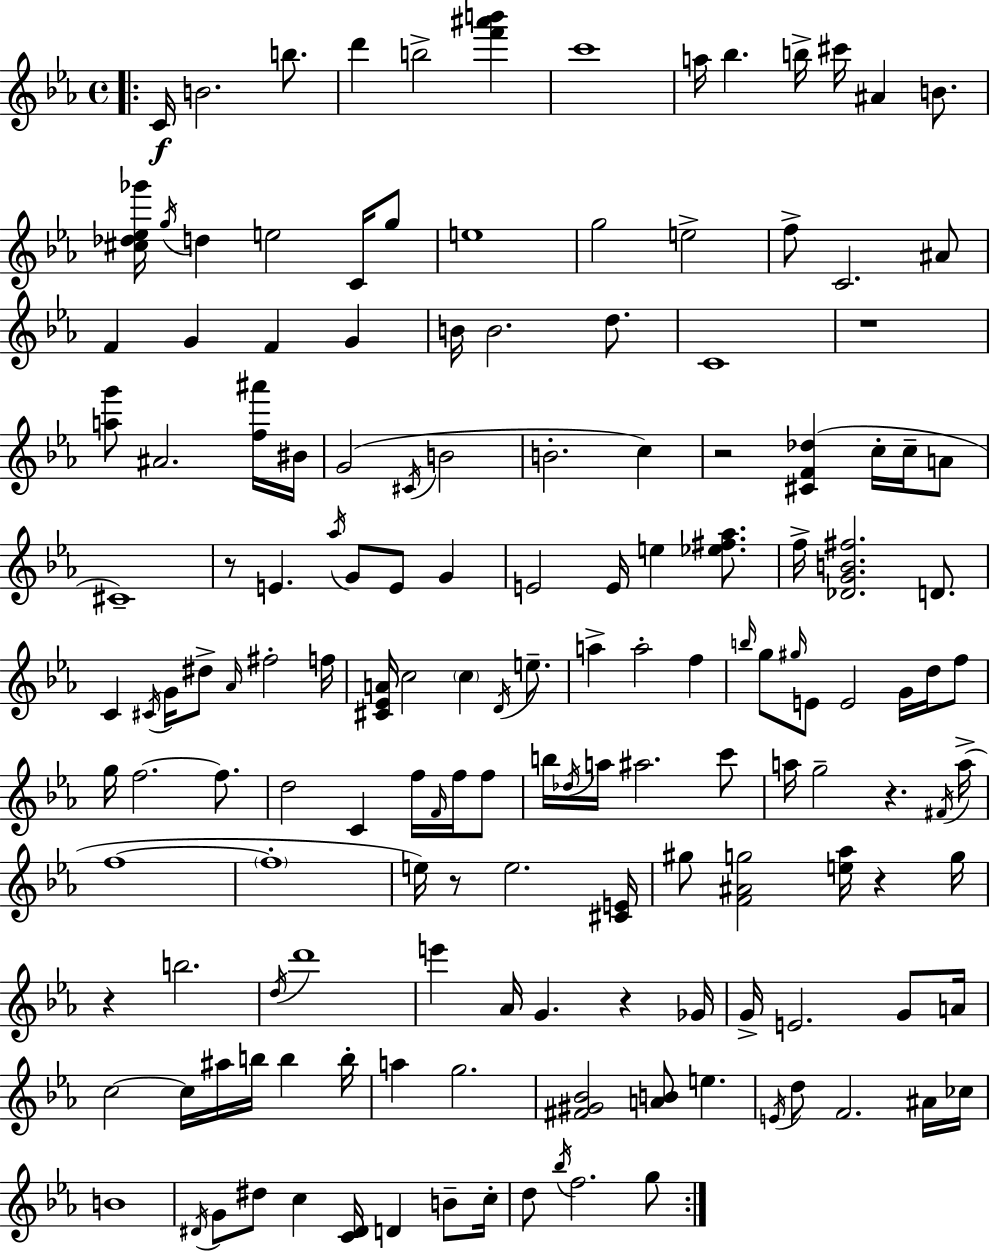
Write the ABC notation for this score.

X:1
T:
M:C
L:1/8
K:Cm
|: !f!C/2 =B6 =b3/2 | d'2 !accent!=b4 [f'^a'=b']2 | c'8 | =a/2 b3 !accent!=b/2 ^c'/2 ^A2 =B3/2 |
[^c_de_g']/2 {/=g/2} =d2 =e4 =C/2 =g | =e8 | g4 !accent!=e4 | !accent!f C6 ^A |
F2 G2 F2 G2 | =B/2 =B6 d3/2 | C8 | z8 |
[=ag'] ^A6 [f^a']/2 ^B/2 | (G4 {/^C/2} =B4 | .=B6 c2) | z4 ([^CF_d]2 .=c/2 !tenuto!=c/2 =A |
!tenuto!^C8) | z =E3 {/a/2} G =E G2 | =E4 =E/2 =e2 [_e^fa]3/2 | !accent!f/2 [_DG=B^f]6 =D3/2 |
C2 {/^C/2} G/2 !accent!^d {A/2} .^f4 =f/2 | [^CE=A]/2 =c4 =c2 {/D/2} !tenuto!=e3/2 | !accent!=a2 .=a4 f2 | {=b/2} g {^g/2} =E =E4 =G/2 d/2 f |
g/2 f6- f3/2 | d4 C2 f/2 {F/2} f/2 f | =b/2 {/_d/2} =a/2 ^a6 c' | =a/2 !tenuto!g4 z3 {/^F/2} (!accent!=a/2 |
f8- | .f8 | =e/2) z =e6 [^C=E]/2 | ^g [F^A=g]4 [=e_a]/2 z2 =g/2 |
z2 =b6 | {/d/2} d'8 | =e'2 A/2 G3 z2 _G/2 | !accent!G/2 =E6 G =A/2 |
c4- c/2 ^a/2 =b/2 =b2 .=b/2 | =a2 g6 | [^F^GB]4 [=A=B] =e3 | {/=E/2} d F6 ^A/2 _c/2 |
=B8 | {/^D/2} G ^d c2 [C^D]/2 =D2 !tenuto!=B .c/2 | d {/b/2} f6 g :|